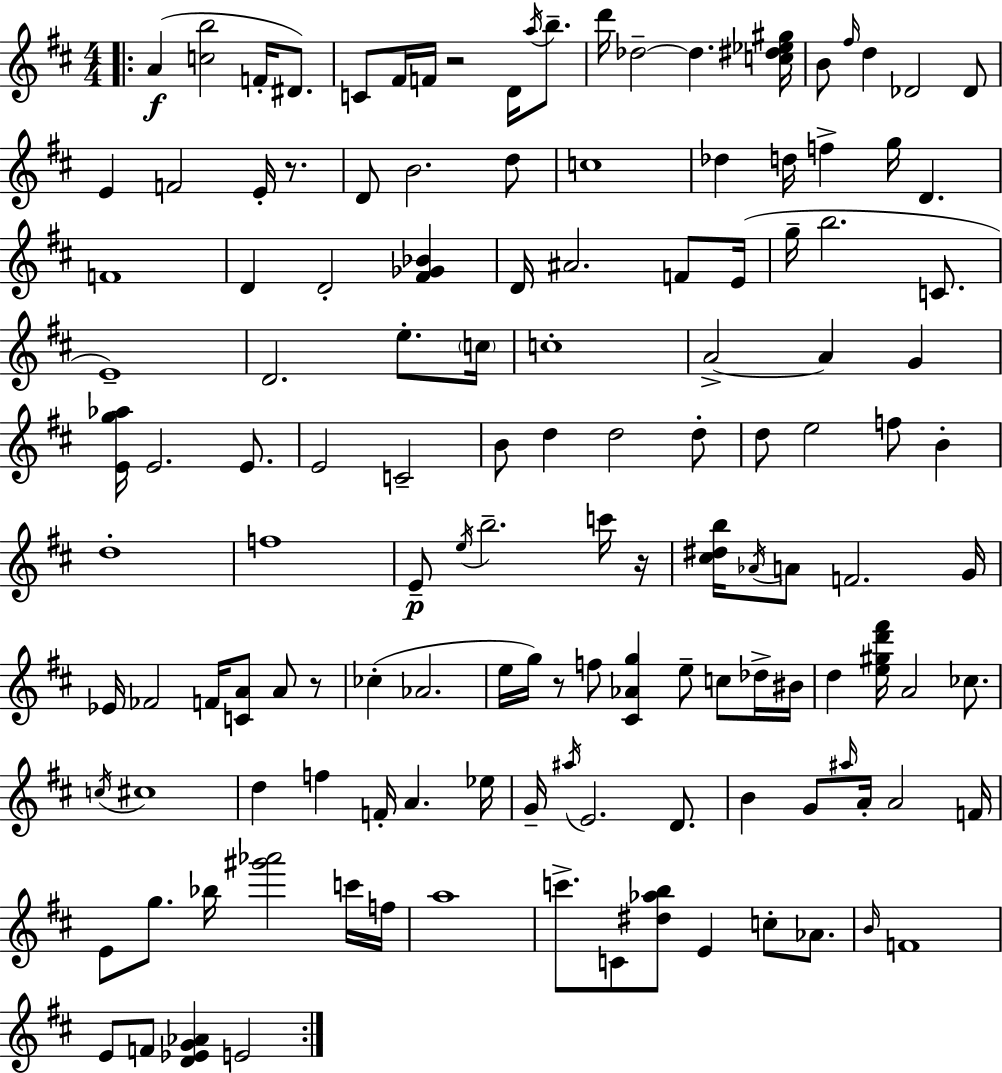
{
  \clef treble
  \numericTimeSignature
  \time 4/4
  \key d \major
  \repeat volta 2 { \bar ".|:" a'4(\f <c'' b''>2 f'16-. dis'8.) | c'8 fis'16 f'16 r2 d'16 \acciaccatura { a''16 } b''8.-- | d'''16 des''2--~ des''4. <c'' dis'' ees'' gis''>16 | b'8 \grace { fis''16 } d''4 des'2 des'8 | \break e'4 f'2 e'16-. r8. | d'8 b'2. d''8 | c''1 | des''4 d''16 f''4-> g''16 d'4. | \break f'1 | d'4 d'2-. <fis' ges' bes'>4 | d'16 ais'2. f'8 e'16( | g''16-- b''2. c'8. | \break e'1--) | d'2. e''8.-. \parenthesize c''16 | c''1-. | a'2->~ a'4 g'4 | \break <e' g'' aes''>16 e'2. e'8. | e'2 c'2-- | b'8 d''4 d''2 d''8-. | d''8 e''2 f''8 b'4-. | \break d''1-. | f''1 | e'8--\p \acciaccatura { e''16 } b''2.-- c'''16 r16 | <cis'' dis'' b''>16 \acciaccatura { aes'16 } a'8 f'2. g'16 | \break ees'16 fes'2 f'16 <c' a'>8 a'8 r8 | ces''4-.( aes'2. | e''16 g''16) r8 f''8 <cis' aes' g''>4 e''8-- c''8 des''16-> bis'16 | d''4 <e'' gis'' d''' fis'''>16 a'2 ces''8. | \break \acciaccatura { c''16 } cis''1 | d''4 f''4 f'16-. a'4. ees''16 | g'16-- \acciaccatura { ais''16 } e'2. d'8. | b'4 g'8 \grace { ais''16 } a'16-. a'2 f'16 | \break e'8 g''8. bes''16 <gis''' aes'''>2 c'''16 f''16 | a''1 | c'''8.-> c'8 <dis'' aes'' b''>8 e'4 c''8-. aes'8. | \grace { b'16 } f'1 | \break e'8 f'8 <d' ees' g' aes'>4 e'2 | }
}